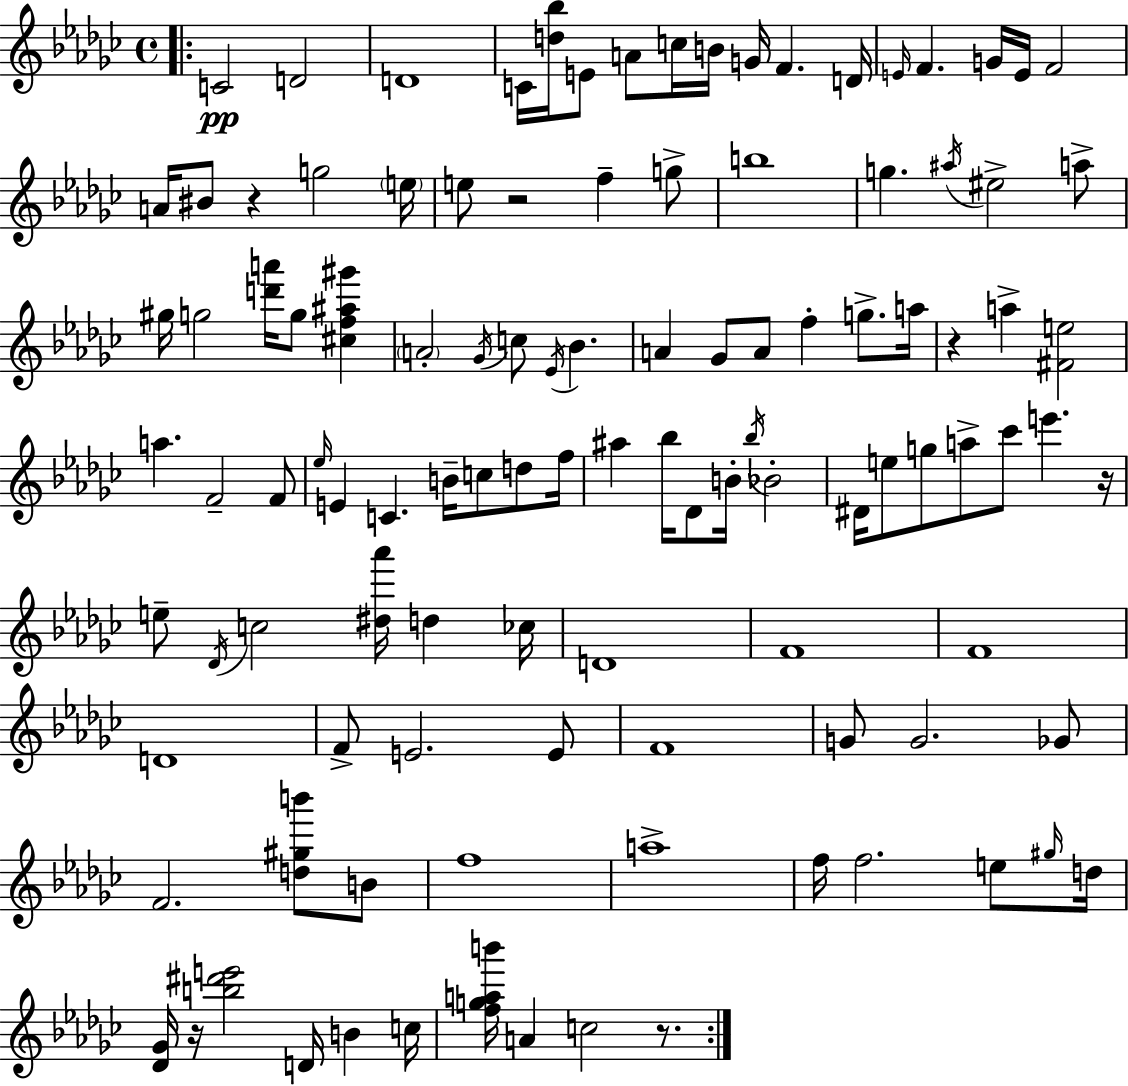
X:1
T:
M:C
L:1/8
K:Ebm
|: !pp!=C4 =D4 | =D8 | =C/2 [=db]/2 =E =A =c/2 =B/2 =G/2 F3 =D/2 | {=E/2} F3 =G/2 =E/2 F4 |
=A/2 ^B z2 =g4 =e/2 | =e z4 !tenuto!f2 !accent!=g | =b8 | =g3 {/^a/2} !accent!^e4 !accent!=a |
^g/2 =g4 [=d'=a']/2 =g [^cf^a^g']2 | .=A4 {/G/2} =c {/E/2} B3 | =A2 G =A .f2 !accent!=g3/2 =a/2 | z2 !accent!=a2 [^F=e]4 |
=a3 !tenuto!F4 F | {e/2} =E2 =C3 !tenuto!=B/2 =c =d f/2 | ^a2 b/2 D .=B/2 {/_b/2} ._B4 | ^D/2 =e =g !accent!=a c' =e'3 z/2 |
!tenuto!=e {/D/2} =c4 [^da']/2 =d2 _c/2 | =D8 | F8 | F8 |
=D8 | !accent!F =E6 =E | F8 | =G =G6 _G |
F6 [=d^g=b'] =B | f8 | !accent!=a8 | f/2 f6 =e {^g/2} =d/2 |
[DG]/2 z/2 [=b^d'=e']4 =D/2 =B2 =c/2 | [f=g=a=b']/2 =A2 =c4 z3/2 :|